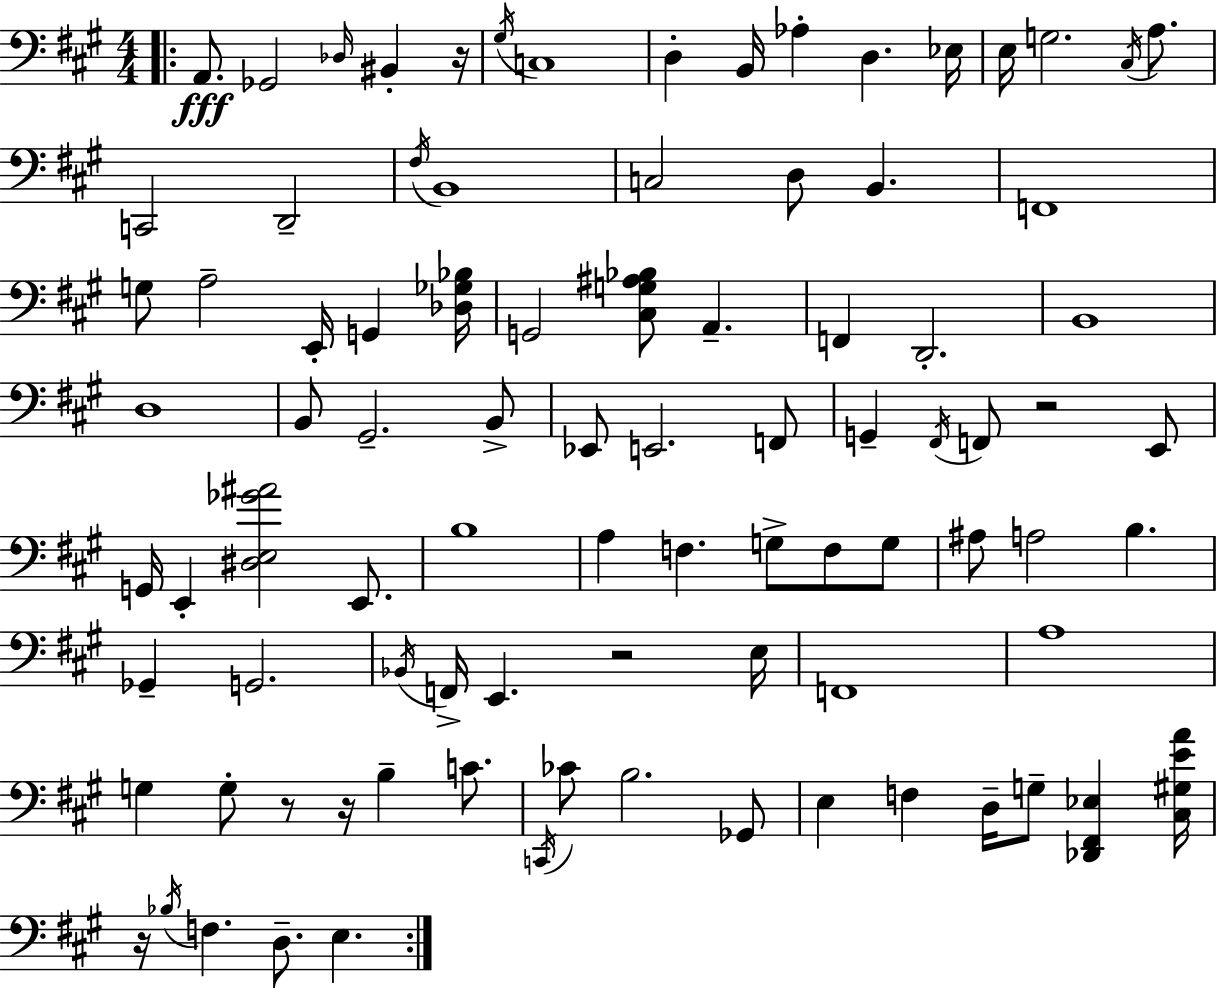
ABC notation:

X:1
T:
M:4/4
L:1/8
K:A clef=bass
|: !fff!A,,3/2 _G,,4 {_D,/2} .^B,,2 z/2 | {/G,/2} =C,8 | .D,2 B,,/2 ._A,2 D,3 _E,/2 | E,/2 =G,6 {/C,/2} A,3/2 |
=C,,4 !tenuto!D,,4 | {/F,/2} B,,8 | =C,4 D, B,,3 | =F,,8 |
=G, !tenuto!A,4 .E,,/2 =G,,2 [_D,_G,_B,]/2 | =G,,4 [C,=G,^A,_B,] !tenuto!=A,,3 | =F,,2 .D,,6 | B,,8 |
D,8 | B,, !tenuto!G,,6 !accent!B,, | _E,, =E,,6 =F,, | !tenuto!=G,,2 {/F,,/2} =F,, z4 E,, |
=G,,/2 .E,,2 [^D,E,_G^A]4 E,,3/2 | B,8 | A,2 =F,3 !accent!=G, =F, =G, | ^A, =A,4 B,3 |
!tenuto!_G,,2 =G,,6 | {/_B,,/2} !accent!=F,,/2 E,,3 z4 E,/2 | =F,,8 | A,8 |
=G,2 .=G, z z/2 !tenuto!B,2 =C3/2 | {/=C,,/2} _C B,6 _G,, | E,2 =F,2 !tenuto!D,/2 !tenuto!=G, [_D,,^F,,_E,]2 [C,^G,=EA]/2 | z/2 {/_B,/2} =F,3 !tenuto!D,3/2 E,3 :|